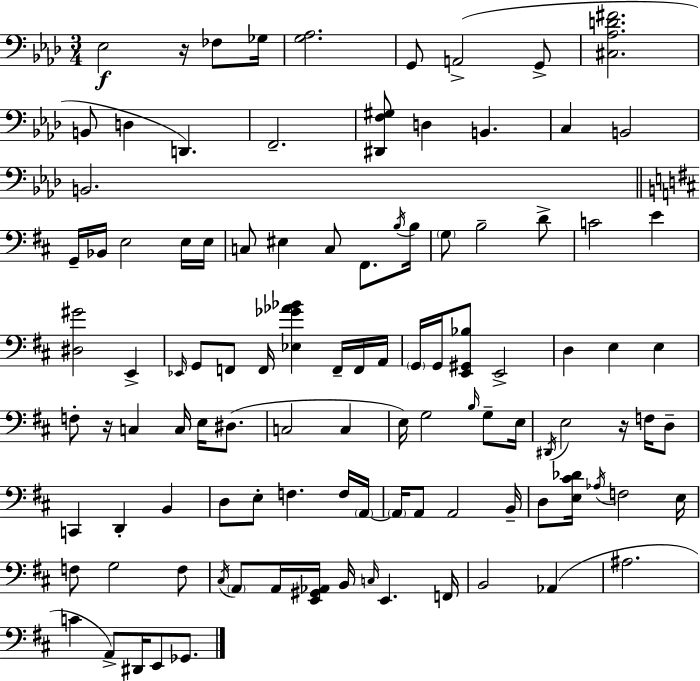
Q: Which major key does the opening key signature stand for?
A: Ab major